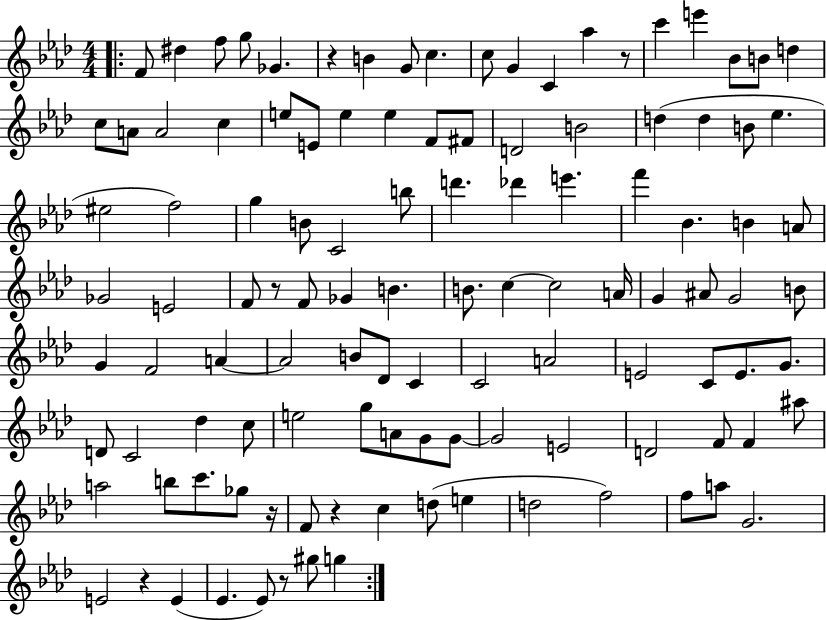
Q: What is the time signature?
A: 4/4